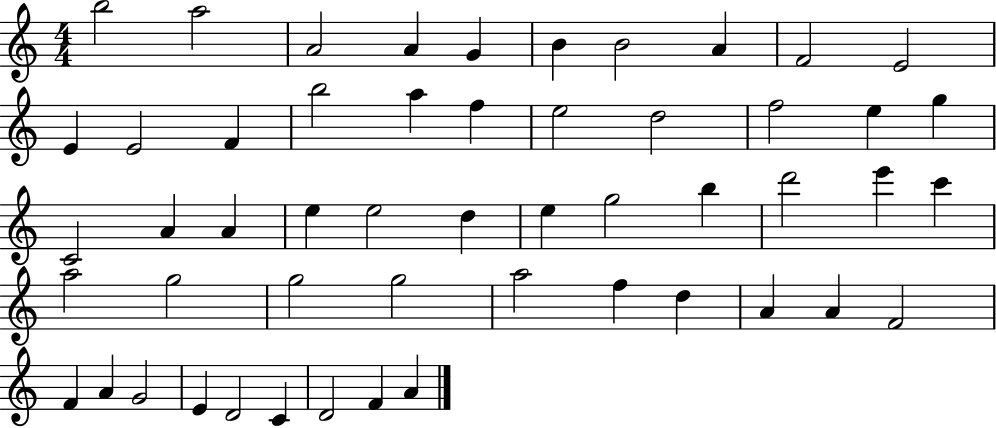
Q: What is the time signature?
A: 4/4